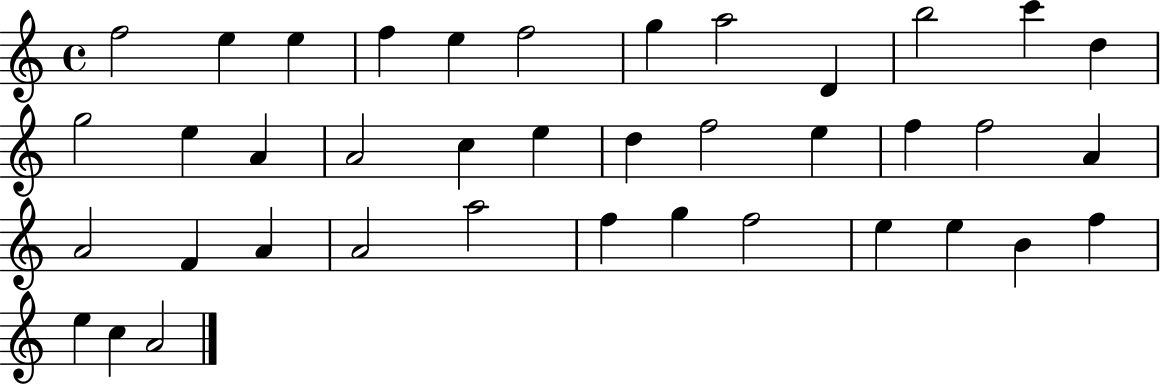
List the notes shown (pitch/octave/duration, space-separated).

F5/h E5/q E5/q F5/q E5/q F5/h G5/q A5/h D4/q B5/h C6/q D5/q G5/h E5/q A4/q A4/h C5/q E5/q D5/q F5/h E5/q F5/q F5/h A4/q A4/h F4/q A4/q A4/h A5/h F5/q G5/q F5/h E5/q E5/q B4/q F5/q E5/q C5/q A4/h